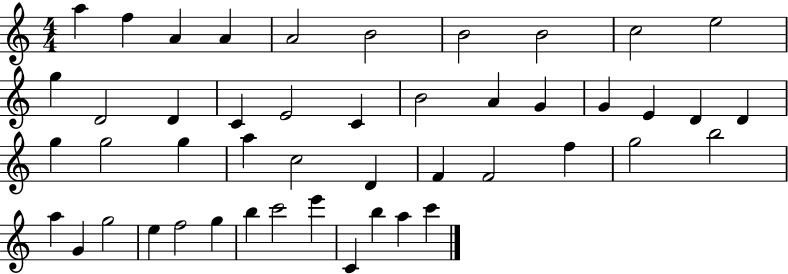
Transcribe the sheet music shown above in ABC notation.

X:1
T:
M:4/4
L:1/8
K:C
a2 f2 A2 A2 | A4 B4 | B4 B4 | c4 e4 |
g2 D4 D2 | C2 E4 C2 | B4 A2 G2 | G2 E2 D2 D2 |
g2 g4 g2 | a2 c4 D2 | F2 F4 f2 | g4 b4 |
a2 G2 g4 | e2 f4 g2 | b2 c'4 e'2 | C2 b2 a2 c'2 |]